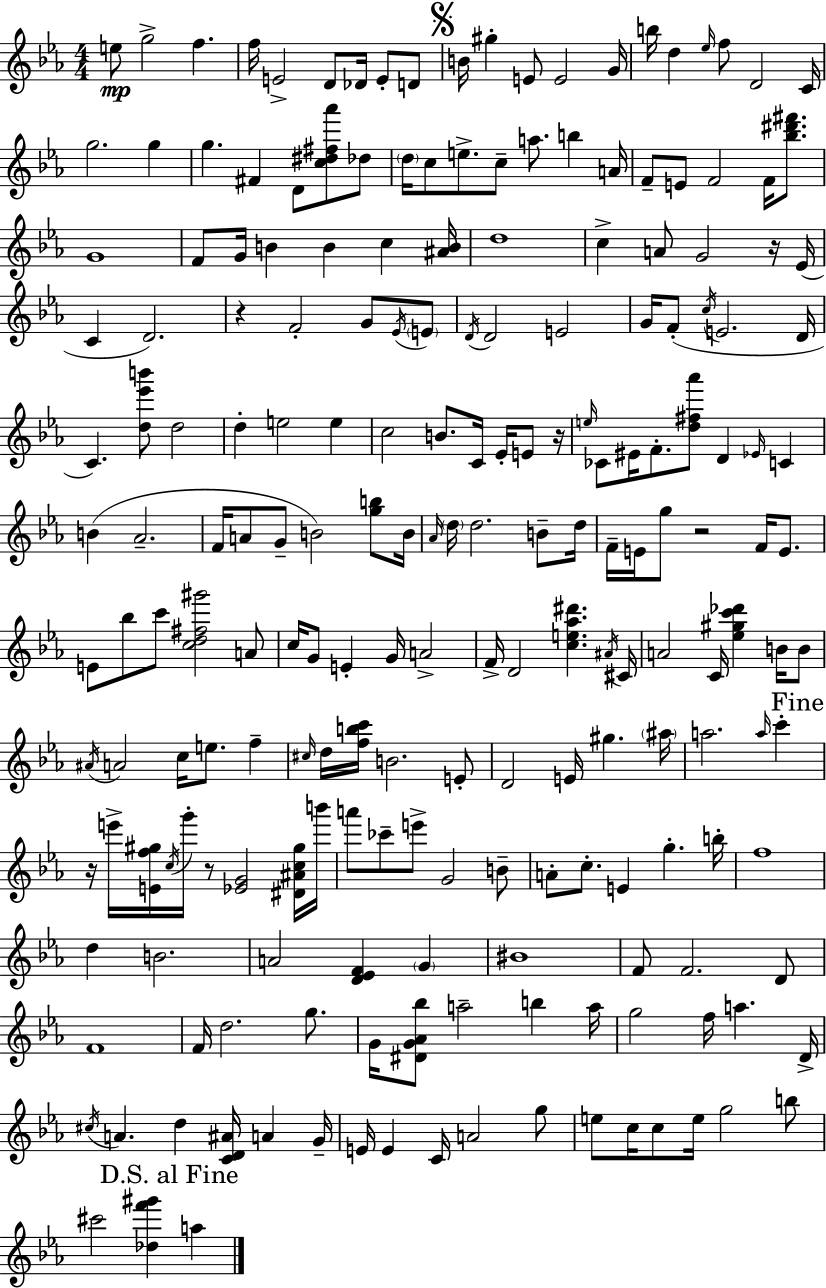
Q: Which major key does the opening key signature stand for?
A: Eb major